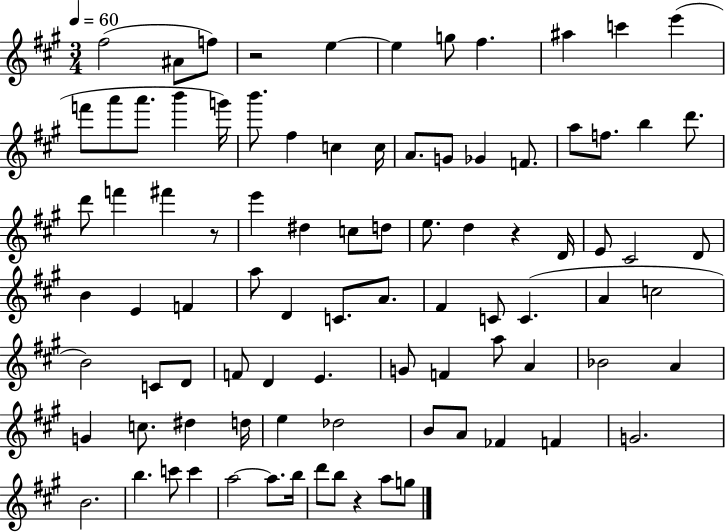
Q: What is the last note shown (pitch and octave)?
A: G5